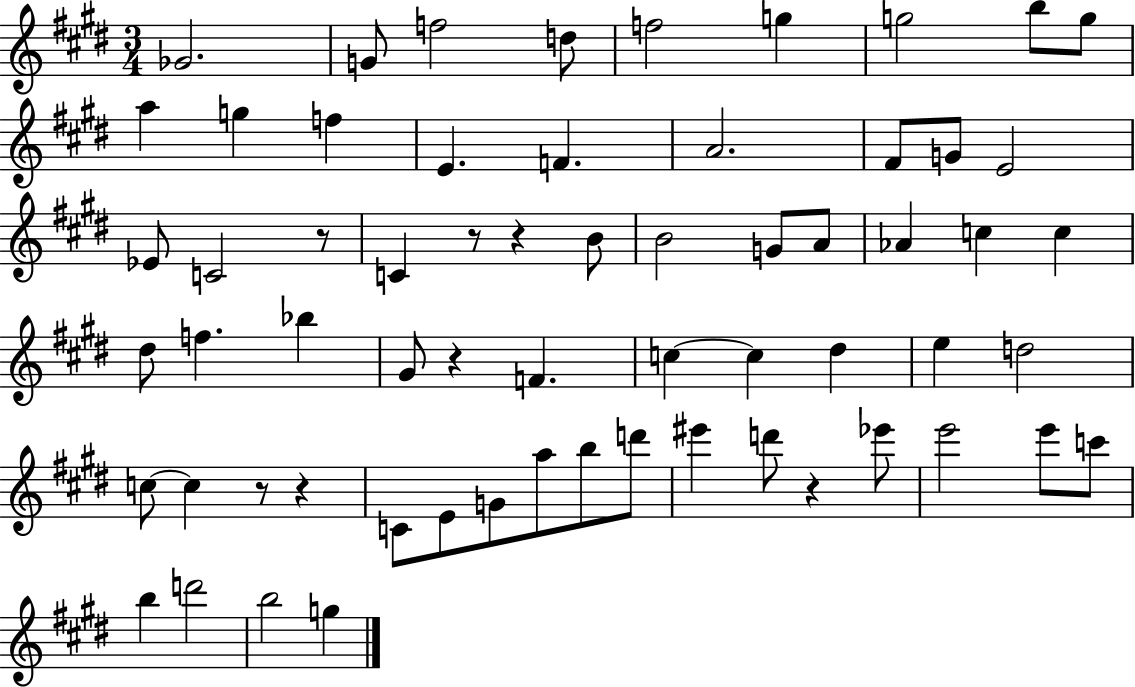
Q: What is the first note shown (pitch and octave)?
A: Gb4